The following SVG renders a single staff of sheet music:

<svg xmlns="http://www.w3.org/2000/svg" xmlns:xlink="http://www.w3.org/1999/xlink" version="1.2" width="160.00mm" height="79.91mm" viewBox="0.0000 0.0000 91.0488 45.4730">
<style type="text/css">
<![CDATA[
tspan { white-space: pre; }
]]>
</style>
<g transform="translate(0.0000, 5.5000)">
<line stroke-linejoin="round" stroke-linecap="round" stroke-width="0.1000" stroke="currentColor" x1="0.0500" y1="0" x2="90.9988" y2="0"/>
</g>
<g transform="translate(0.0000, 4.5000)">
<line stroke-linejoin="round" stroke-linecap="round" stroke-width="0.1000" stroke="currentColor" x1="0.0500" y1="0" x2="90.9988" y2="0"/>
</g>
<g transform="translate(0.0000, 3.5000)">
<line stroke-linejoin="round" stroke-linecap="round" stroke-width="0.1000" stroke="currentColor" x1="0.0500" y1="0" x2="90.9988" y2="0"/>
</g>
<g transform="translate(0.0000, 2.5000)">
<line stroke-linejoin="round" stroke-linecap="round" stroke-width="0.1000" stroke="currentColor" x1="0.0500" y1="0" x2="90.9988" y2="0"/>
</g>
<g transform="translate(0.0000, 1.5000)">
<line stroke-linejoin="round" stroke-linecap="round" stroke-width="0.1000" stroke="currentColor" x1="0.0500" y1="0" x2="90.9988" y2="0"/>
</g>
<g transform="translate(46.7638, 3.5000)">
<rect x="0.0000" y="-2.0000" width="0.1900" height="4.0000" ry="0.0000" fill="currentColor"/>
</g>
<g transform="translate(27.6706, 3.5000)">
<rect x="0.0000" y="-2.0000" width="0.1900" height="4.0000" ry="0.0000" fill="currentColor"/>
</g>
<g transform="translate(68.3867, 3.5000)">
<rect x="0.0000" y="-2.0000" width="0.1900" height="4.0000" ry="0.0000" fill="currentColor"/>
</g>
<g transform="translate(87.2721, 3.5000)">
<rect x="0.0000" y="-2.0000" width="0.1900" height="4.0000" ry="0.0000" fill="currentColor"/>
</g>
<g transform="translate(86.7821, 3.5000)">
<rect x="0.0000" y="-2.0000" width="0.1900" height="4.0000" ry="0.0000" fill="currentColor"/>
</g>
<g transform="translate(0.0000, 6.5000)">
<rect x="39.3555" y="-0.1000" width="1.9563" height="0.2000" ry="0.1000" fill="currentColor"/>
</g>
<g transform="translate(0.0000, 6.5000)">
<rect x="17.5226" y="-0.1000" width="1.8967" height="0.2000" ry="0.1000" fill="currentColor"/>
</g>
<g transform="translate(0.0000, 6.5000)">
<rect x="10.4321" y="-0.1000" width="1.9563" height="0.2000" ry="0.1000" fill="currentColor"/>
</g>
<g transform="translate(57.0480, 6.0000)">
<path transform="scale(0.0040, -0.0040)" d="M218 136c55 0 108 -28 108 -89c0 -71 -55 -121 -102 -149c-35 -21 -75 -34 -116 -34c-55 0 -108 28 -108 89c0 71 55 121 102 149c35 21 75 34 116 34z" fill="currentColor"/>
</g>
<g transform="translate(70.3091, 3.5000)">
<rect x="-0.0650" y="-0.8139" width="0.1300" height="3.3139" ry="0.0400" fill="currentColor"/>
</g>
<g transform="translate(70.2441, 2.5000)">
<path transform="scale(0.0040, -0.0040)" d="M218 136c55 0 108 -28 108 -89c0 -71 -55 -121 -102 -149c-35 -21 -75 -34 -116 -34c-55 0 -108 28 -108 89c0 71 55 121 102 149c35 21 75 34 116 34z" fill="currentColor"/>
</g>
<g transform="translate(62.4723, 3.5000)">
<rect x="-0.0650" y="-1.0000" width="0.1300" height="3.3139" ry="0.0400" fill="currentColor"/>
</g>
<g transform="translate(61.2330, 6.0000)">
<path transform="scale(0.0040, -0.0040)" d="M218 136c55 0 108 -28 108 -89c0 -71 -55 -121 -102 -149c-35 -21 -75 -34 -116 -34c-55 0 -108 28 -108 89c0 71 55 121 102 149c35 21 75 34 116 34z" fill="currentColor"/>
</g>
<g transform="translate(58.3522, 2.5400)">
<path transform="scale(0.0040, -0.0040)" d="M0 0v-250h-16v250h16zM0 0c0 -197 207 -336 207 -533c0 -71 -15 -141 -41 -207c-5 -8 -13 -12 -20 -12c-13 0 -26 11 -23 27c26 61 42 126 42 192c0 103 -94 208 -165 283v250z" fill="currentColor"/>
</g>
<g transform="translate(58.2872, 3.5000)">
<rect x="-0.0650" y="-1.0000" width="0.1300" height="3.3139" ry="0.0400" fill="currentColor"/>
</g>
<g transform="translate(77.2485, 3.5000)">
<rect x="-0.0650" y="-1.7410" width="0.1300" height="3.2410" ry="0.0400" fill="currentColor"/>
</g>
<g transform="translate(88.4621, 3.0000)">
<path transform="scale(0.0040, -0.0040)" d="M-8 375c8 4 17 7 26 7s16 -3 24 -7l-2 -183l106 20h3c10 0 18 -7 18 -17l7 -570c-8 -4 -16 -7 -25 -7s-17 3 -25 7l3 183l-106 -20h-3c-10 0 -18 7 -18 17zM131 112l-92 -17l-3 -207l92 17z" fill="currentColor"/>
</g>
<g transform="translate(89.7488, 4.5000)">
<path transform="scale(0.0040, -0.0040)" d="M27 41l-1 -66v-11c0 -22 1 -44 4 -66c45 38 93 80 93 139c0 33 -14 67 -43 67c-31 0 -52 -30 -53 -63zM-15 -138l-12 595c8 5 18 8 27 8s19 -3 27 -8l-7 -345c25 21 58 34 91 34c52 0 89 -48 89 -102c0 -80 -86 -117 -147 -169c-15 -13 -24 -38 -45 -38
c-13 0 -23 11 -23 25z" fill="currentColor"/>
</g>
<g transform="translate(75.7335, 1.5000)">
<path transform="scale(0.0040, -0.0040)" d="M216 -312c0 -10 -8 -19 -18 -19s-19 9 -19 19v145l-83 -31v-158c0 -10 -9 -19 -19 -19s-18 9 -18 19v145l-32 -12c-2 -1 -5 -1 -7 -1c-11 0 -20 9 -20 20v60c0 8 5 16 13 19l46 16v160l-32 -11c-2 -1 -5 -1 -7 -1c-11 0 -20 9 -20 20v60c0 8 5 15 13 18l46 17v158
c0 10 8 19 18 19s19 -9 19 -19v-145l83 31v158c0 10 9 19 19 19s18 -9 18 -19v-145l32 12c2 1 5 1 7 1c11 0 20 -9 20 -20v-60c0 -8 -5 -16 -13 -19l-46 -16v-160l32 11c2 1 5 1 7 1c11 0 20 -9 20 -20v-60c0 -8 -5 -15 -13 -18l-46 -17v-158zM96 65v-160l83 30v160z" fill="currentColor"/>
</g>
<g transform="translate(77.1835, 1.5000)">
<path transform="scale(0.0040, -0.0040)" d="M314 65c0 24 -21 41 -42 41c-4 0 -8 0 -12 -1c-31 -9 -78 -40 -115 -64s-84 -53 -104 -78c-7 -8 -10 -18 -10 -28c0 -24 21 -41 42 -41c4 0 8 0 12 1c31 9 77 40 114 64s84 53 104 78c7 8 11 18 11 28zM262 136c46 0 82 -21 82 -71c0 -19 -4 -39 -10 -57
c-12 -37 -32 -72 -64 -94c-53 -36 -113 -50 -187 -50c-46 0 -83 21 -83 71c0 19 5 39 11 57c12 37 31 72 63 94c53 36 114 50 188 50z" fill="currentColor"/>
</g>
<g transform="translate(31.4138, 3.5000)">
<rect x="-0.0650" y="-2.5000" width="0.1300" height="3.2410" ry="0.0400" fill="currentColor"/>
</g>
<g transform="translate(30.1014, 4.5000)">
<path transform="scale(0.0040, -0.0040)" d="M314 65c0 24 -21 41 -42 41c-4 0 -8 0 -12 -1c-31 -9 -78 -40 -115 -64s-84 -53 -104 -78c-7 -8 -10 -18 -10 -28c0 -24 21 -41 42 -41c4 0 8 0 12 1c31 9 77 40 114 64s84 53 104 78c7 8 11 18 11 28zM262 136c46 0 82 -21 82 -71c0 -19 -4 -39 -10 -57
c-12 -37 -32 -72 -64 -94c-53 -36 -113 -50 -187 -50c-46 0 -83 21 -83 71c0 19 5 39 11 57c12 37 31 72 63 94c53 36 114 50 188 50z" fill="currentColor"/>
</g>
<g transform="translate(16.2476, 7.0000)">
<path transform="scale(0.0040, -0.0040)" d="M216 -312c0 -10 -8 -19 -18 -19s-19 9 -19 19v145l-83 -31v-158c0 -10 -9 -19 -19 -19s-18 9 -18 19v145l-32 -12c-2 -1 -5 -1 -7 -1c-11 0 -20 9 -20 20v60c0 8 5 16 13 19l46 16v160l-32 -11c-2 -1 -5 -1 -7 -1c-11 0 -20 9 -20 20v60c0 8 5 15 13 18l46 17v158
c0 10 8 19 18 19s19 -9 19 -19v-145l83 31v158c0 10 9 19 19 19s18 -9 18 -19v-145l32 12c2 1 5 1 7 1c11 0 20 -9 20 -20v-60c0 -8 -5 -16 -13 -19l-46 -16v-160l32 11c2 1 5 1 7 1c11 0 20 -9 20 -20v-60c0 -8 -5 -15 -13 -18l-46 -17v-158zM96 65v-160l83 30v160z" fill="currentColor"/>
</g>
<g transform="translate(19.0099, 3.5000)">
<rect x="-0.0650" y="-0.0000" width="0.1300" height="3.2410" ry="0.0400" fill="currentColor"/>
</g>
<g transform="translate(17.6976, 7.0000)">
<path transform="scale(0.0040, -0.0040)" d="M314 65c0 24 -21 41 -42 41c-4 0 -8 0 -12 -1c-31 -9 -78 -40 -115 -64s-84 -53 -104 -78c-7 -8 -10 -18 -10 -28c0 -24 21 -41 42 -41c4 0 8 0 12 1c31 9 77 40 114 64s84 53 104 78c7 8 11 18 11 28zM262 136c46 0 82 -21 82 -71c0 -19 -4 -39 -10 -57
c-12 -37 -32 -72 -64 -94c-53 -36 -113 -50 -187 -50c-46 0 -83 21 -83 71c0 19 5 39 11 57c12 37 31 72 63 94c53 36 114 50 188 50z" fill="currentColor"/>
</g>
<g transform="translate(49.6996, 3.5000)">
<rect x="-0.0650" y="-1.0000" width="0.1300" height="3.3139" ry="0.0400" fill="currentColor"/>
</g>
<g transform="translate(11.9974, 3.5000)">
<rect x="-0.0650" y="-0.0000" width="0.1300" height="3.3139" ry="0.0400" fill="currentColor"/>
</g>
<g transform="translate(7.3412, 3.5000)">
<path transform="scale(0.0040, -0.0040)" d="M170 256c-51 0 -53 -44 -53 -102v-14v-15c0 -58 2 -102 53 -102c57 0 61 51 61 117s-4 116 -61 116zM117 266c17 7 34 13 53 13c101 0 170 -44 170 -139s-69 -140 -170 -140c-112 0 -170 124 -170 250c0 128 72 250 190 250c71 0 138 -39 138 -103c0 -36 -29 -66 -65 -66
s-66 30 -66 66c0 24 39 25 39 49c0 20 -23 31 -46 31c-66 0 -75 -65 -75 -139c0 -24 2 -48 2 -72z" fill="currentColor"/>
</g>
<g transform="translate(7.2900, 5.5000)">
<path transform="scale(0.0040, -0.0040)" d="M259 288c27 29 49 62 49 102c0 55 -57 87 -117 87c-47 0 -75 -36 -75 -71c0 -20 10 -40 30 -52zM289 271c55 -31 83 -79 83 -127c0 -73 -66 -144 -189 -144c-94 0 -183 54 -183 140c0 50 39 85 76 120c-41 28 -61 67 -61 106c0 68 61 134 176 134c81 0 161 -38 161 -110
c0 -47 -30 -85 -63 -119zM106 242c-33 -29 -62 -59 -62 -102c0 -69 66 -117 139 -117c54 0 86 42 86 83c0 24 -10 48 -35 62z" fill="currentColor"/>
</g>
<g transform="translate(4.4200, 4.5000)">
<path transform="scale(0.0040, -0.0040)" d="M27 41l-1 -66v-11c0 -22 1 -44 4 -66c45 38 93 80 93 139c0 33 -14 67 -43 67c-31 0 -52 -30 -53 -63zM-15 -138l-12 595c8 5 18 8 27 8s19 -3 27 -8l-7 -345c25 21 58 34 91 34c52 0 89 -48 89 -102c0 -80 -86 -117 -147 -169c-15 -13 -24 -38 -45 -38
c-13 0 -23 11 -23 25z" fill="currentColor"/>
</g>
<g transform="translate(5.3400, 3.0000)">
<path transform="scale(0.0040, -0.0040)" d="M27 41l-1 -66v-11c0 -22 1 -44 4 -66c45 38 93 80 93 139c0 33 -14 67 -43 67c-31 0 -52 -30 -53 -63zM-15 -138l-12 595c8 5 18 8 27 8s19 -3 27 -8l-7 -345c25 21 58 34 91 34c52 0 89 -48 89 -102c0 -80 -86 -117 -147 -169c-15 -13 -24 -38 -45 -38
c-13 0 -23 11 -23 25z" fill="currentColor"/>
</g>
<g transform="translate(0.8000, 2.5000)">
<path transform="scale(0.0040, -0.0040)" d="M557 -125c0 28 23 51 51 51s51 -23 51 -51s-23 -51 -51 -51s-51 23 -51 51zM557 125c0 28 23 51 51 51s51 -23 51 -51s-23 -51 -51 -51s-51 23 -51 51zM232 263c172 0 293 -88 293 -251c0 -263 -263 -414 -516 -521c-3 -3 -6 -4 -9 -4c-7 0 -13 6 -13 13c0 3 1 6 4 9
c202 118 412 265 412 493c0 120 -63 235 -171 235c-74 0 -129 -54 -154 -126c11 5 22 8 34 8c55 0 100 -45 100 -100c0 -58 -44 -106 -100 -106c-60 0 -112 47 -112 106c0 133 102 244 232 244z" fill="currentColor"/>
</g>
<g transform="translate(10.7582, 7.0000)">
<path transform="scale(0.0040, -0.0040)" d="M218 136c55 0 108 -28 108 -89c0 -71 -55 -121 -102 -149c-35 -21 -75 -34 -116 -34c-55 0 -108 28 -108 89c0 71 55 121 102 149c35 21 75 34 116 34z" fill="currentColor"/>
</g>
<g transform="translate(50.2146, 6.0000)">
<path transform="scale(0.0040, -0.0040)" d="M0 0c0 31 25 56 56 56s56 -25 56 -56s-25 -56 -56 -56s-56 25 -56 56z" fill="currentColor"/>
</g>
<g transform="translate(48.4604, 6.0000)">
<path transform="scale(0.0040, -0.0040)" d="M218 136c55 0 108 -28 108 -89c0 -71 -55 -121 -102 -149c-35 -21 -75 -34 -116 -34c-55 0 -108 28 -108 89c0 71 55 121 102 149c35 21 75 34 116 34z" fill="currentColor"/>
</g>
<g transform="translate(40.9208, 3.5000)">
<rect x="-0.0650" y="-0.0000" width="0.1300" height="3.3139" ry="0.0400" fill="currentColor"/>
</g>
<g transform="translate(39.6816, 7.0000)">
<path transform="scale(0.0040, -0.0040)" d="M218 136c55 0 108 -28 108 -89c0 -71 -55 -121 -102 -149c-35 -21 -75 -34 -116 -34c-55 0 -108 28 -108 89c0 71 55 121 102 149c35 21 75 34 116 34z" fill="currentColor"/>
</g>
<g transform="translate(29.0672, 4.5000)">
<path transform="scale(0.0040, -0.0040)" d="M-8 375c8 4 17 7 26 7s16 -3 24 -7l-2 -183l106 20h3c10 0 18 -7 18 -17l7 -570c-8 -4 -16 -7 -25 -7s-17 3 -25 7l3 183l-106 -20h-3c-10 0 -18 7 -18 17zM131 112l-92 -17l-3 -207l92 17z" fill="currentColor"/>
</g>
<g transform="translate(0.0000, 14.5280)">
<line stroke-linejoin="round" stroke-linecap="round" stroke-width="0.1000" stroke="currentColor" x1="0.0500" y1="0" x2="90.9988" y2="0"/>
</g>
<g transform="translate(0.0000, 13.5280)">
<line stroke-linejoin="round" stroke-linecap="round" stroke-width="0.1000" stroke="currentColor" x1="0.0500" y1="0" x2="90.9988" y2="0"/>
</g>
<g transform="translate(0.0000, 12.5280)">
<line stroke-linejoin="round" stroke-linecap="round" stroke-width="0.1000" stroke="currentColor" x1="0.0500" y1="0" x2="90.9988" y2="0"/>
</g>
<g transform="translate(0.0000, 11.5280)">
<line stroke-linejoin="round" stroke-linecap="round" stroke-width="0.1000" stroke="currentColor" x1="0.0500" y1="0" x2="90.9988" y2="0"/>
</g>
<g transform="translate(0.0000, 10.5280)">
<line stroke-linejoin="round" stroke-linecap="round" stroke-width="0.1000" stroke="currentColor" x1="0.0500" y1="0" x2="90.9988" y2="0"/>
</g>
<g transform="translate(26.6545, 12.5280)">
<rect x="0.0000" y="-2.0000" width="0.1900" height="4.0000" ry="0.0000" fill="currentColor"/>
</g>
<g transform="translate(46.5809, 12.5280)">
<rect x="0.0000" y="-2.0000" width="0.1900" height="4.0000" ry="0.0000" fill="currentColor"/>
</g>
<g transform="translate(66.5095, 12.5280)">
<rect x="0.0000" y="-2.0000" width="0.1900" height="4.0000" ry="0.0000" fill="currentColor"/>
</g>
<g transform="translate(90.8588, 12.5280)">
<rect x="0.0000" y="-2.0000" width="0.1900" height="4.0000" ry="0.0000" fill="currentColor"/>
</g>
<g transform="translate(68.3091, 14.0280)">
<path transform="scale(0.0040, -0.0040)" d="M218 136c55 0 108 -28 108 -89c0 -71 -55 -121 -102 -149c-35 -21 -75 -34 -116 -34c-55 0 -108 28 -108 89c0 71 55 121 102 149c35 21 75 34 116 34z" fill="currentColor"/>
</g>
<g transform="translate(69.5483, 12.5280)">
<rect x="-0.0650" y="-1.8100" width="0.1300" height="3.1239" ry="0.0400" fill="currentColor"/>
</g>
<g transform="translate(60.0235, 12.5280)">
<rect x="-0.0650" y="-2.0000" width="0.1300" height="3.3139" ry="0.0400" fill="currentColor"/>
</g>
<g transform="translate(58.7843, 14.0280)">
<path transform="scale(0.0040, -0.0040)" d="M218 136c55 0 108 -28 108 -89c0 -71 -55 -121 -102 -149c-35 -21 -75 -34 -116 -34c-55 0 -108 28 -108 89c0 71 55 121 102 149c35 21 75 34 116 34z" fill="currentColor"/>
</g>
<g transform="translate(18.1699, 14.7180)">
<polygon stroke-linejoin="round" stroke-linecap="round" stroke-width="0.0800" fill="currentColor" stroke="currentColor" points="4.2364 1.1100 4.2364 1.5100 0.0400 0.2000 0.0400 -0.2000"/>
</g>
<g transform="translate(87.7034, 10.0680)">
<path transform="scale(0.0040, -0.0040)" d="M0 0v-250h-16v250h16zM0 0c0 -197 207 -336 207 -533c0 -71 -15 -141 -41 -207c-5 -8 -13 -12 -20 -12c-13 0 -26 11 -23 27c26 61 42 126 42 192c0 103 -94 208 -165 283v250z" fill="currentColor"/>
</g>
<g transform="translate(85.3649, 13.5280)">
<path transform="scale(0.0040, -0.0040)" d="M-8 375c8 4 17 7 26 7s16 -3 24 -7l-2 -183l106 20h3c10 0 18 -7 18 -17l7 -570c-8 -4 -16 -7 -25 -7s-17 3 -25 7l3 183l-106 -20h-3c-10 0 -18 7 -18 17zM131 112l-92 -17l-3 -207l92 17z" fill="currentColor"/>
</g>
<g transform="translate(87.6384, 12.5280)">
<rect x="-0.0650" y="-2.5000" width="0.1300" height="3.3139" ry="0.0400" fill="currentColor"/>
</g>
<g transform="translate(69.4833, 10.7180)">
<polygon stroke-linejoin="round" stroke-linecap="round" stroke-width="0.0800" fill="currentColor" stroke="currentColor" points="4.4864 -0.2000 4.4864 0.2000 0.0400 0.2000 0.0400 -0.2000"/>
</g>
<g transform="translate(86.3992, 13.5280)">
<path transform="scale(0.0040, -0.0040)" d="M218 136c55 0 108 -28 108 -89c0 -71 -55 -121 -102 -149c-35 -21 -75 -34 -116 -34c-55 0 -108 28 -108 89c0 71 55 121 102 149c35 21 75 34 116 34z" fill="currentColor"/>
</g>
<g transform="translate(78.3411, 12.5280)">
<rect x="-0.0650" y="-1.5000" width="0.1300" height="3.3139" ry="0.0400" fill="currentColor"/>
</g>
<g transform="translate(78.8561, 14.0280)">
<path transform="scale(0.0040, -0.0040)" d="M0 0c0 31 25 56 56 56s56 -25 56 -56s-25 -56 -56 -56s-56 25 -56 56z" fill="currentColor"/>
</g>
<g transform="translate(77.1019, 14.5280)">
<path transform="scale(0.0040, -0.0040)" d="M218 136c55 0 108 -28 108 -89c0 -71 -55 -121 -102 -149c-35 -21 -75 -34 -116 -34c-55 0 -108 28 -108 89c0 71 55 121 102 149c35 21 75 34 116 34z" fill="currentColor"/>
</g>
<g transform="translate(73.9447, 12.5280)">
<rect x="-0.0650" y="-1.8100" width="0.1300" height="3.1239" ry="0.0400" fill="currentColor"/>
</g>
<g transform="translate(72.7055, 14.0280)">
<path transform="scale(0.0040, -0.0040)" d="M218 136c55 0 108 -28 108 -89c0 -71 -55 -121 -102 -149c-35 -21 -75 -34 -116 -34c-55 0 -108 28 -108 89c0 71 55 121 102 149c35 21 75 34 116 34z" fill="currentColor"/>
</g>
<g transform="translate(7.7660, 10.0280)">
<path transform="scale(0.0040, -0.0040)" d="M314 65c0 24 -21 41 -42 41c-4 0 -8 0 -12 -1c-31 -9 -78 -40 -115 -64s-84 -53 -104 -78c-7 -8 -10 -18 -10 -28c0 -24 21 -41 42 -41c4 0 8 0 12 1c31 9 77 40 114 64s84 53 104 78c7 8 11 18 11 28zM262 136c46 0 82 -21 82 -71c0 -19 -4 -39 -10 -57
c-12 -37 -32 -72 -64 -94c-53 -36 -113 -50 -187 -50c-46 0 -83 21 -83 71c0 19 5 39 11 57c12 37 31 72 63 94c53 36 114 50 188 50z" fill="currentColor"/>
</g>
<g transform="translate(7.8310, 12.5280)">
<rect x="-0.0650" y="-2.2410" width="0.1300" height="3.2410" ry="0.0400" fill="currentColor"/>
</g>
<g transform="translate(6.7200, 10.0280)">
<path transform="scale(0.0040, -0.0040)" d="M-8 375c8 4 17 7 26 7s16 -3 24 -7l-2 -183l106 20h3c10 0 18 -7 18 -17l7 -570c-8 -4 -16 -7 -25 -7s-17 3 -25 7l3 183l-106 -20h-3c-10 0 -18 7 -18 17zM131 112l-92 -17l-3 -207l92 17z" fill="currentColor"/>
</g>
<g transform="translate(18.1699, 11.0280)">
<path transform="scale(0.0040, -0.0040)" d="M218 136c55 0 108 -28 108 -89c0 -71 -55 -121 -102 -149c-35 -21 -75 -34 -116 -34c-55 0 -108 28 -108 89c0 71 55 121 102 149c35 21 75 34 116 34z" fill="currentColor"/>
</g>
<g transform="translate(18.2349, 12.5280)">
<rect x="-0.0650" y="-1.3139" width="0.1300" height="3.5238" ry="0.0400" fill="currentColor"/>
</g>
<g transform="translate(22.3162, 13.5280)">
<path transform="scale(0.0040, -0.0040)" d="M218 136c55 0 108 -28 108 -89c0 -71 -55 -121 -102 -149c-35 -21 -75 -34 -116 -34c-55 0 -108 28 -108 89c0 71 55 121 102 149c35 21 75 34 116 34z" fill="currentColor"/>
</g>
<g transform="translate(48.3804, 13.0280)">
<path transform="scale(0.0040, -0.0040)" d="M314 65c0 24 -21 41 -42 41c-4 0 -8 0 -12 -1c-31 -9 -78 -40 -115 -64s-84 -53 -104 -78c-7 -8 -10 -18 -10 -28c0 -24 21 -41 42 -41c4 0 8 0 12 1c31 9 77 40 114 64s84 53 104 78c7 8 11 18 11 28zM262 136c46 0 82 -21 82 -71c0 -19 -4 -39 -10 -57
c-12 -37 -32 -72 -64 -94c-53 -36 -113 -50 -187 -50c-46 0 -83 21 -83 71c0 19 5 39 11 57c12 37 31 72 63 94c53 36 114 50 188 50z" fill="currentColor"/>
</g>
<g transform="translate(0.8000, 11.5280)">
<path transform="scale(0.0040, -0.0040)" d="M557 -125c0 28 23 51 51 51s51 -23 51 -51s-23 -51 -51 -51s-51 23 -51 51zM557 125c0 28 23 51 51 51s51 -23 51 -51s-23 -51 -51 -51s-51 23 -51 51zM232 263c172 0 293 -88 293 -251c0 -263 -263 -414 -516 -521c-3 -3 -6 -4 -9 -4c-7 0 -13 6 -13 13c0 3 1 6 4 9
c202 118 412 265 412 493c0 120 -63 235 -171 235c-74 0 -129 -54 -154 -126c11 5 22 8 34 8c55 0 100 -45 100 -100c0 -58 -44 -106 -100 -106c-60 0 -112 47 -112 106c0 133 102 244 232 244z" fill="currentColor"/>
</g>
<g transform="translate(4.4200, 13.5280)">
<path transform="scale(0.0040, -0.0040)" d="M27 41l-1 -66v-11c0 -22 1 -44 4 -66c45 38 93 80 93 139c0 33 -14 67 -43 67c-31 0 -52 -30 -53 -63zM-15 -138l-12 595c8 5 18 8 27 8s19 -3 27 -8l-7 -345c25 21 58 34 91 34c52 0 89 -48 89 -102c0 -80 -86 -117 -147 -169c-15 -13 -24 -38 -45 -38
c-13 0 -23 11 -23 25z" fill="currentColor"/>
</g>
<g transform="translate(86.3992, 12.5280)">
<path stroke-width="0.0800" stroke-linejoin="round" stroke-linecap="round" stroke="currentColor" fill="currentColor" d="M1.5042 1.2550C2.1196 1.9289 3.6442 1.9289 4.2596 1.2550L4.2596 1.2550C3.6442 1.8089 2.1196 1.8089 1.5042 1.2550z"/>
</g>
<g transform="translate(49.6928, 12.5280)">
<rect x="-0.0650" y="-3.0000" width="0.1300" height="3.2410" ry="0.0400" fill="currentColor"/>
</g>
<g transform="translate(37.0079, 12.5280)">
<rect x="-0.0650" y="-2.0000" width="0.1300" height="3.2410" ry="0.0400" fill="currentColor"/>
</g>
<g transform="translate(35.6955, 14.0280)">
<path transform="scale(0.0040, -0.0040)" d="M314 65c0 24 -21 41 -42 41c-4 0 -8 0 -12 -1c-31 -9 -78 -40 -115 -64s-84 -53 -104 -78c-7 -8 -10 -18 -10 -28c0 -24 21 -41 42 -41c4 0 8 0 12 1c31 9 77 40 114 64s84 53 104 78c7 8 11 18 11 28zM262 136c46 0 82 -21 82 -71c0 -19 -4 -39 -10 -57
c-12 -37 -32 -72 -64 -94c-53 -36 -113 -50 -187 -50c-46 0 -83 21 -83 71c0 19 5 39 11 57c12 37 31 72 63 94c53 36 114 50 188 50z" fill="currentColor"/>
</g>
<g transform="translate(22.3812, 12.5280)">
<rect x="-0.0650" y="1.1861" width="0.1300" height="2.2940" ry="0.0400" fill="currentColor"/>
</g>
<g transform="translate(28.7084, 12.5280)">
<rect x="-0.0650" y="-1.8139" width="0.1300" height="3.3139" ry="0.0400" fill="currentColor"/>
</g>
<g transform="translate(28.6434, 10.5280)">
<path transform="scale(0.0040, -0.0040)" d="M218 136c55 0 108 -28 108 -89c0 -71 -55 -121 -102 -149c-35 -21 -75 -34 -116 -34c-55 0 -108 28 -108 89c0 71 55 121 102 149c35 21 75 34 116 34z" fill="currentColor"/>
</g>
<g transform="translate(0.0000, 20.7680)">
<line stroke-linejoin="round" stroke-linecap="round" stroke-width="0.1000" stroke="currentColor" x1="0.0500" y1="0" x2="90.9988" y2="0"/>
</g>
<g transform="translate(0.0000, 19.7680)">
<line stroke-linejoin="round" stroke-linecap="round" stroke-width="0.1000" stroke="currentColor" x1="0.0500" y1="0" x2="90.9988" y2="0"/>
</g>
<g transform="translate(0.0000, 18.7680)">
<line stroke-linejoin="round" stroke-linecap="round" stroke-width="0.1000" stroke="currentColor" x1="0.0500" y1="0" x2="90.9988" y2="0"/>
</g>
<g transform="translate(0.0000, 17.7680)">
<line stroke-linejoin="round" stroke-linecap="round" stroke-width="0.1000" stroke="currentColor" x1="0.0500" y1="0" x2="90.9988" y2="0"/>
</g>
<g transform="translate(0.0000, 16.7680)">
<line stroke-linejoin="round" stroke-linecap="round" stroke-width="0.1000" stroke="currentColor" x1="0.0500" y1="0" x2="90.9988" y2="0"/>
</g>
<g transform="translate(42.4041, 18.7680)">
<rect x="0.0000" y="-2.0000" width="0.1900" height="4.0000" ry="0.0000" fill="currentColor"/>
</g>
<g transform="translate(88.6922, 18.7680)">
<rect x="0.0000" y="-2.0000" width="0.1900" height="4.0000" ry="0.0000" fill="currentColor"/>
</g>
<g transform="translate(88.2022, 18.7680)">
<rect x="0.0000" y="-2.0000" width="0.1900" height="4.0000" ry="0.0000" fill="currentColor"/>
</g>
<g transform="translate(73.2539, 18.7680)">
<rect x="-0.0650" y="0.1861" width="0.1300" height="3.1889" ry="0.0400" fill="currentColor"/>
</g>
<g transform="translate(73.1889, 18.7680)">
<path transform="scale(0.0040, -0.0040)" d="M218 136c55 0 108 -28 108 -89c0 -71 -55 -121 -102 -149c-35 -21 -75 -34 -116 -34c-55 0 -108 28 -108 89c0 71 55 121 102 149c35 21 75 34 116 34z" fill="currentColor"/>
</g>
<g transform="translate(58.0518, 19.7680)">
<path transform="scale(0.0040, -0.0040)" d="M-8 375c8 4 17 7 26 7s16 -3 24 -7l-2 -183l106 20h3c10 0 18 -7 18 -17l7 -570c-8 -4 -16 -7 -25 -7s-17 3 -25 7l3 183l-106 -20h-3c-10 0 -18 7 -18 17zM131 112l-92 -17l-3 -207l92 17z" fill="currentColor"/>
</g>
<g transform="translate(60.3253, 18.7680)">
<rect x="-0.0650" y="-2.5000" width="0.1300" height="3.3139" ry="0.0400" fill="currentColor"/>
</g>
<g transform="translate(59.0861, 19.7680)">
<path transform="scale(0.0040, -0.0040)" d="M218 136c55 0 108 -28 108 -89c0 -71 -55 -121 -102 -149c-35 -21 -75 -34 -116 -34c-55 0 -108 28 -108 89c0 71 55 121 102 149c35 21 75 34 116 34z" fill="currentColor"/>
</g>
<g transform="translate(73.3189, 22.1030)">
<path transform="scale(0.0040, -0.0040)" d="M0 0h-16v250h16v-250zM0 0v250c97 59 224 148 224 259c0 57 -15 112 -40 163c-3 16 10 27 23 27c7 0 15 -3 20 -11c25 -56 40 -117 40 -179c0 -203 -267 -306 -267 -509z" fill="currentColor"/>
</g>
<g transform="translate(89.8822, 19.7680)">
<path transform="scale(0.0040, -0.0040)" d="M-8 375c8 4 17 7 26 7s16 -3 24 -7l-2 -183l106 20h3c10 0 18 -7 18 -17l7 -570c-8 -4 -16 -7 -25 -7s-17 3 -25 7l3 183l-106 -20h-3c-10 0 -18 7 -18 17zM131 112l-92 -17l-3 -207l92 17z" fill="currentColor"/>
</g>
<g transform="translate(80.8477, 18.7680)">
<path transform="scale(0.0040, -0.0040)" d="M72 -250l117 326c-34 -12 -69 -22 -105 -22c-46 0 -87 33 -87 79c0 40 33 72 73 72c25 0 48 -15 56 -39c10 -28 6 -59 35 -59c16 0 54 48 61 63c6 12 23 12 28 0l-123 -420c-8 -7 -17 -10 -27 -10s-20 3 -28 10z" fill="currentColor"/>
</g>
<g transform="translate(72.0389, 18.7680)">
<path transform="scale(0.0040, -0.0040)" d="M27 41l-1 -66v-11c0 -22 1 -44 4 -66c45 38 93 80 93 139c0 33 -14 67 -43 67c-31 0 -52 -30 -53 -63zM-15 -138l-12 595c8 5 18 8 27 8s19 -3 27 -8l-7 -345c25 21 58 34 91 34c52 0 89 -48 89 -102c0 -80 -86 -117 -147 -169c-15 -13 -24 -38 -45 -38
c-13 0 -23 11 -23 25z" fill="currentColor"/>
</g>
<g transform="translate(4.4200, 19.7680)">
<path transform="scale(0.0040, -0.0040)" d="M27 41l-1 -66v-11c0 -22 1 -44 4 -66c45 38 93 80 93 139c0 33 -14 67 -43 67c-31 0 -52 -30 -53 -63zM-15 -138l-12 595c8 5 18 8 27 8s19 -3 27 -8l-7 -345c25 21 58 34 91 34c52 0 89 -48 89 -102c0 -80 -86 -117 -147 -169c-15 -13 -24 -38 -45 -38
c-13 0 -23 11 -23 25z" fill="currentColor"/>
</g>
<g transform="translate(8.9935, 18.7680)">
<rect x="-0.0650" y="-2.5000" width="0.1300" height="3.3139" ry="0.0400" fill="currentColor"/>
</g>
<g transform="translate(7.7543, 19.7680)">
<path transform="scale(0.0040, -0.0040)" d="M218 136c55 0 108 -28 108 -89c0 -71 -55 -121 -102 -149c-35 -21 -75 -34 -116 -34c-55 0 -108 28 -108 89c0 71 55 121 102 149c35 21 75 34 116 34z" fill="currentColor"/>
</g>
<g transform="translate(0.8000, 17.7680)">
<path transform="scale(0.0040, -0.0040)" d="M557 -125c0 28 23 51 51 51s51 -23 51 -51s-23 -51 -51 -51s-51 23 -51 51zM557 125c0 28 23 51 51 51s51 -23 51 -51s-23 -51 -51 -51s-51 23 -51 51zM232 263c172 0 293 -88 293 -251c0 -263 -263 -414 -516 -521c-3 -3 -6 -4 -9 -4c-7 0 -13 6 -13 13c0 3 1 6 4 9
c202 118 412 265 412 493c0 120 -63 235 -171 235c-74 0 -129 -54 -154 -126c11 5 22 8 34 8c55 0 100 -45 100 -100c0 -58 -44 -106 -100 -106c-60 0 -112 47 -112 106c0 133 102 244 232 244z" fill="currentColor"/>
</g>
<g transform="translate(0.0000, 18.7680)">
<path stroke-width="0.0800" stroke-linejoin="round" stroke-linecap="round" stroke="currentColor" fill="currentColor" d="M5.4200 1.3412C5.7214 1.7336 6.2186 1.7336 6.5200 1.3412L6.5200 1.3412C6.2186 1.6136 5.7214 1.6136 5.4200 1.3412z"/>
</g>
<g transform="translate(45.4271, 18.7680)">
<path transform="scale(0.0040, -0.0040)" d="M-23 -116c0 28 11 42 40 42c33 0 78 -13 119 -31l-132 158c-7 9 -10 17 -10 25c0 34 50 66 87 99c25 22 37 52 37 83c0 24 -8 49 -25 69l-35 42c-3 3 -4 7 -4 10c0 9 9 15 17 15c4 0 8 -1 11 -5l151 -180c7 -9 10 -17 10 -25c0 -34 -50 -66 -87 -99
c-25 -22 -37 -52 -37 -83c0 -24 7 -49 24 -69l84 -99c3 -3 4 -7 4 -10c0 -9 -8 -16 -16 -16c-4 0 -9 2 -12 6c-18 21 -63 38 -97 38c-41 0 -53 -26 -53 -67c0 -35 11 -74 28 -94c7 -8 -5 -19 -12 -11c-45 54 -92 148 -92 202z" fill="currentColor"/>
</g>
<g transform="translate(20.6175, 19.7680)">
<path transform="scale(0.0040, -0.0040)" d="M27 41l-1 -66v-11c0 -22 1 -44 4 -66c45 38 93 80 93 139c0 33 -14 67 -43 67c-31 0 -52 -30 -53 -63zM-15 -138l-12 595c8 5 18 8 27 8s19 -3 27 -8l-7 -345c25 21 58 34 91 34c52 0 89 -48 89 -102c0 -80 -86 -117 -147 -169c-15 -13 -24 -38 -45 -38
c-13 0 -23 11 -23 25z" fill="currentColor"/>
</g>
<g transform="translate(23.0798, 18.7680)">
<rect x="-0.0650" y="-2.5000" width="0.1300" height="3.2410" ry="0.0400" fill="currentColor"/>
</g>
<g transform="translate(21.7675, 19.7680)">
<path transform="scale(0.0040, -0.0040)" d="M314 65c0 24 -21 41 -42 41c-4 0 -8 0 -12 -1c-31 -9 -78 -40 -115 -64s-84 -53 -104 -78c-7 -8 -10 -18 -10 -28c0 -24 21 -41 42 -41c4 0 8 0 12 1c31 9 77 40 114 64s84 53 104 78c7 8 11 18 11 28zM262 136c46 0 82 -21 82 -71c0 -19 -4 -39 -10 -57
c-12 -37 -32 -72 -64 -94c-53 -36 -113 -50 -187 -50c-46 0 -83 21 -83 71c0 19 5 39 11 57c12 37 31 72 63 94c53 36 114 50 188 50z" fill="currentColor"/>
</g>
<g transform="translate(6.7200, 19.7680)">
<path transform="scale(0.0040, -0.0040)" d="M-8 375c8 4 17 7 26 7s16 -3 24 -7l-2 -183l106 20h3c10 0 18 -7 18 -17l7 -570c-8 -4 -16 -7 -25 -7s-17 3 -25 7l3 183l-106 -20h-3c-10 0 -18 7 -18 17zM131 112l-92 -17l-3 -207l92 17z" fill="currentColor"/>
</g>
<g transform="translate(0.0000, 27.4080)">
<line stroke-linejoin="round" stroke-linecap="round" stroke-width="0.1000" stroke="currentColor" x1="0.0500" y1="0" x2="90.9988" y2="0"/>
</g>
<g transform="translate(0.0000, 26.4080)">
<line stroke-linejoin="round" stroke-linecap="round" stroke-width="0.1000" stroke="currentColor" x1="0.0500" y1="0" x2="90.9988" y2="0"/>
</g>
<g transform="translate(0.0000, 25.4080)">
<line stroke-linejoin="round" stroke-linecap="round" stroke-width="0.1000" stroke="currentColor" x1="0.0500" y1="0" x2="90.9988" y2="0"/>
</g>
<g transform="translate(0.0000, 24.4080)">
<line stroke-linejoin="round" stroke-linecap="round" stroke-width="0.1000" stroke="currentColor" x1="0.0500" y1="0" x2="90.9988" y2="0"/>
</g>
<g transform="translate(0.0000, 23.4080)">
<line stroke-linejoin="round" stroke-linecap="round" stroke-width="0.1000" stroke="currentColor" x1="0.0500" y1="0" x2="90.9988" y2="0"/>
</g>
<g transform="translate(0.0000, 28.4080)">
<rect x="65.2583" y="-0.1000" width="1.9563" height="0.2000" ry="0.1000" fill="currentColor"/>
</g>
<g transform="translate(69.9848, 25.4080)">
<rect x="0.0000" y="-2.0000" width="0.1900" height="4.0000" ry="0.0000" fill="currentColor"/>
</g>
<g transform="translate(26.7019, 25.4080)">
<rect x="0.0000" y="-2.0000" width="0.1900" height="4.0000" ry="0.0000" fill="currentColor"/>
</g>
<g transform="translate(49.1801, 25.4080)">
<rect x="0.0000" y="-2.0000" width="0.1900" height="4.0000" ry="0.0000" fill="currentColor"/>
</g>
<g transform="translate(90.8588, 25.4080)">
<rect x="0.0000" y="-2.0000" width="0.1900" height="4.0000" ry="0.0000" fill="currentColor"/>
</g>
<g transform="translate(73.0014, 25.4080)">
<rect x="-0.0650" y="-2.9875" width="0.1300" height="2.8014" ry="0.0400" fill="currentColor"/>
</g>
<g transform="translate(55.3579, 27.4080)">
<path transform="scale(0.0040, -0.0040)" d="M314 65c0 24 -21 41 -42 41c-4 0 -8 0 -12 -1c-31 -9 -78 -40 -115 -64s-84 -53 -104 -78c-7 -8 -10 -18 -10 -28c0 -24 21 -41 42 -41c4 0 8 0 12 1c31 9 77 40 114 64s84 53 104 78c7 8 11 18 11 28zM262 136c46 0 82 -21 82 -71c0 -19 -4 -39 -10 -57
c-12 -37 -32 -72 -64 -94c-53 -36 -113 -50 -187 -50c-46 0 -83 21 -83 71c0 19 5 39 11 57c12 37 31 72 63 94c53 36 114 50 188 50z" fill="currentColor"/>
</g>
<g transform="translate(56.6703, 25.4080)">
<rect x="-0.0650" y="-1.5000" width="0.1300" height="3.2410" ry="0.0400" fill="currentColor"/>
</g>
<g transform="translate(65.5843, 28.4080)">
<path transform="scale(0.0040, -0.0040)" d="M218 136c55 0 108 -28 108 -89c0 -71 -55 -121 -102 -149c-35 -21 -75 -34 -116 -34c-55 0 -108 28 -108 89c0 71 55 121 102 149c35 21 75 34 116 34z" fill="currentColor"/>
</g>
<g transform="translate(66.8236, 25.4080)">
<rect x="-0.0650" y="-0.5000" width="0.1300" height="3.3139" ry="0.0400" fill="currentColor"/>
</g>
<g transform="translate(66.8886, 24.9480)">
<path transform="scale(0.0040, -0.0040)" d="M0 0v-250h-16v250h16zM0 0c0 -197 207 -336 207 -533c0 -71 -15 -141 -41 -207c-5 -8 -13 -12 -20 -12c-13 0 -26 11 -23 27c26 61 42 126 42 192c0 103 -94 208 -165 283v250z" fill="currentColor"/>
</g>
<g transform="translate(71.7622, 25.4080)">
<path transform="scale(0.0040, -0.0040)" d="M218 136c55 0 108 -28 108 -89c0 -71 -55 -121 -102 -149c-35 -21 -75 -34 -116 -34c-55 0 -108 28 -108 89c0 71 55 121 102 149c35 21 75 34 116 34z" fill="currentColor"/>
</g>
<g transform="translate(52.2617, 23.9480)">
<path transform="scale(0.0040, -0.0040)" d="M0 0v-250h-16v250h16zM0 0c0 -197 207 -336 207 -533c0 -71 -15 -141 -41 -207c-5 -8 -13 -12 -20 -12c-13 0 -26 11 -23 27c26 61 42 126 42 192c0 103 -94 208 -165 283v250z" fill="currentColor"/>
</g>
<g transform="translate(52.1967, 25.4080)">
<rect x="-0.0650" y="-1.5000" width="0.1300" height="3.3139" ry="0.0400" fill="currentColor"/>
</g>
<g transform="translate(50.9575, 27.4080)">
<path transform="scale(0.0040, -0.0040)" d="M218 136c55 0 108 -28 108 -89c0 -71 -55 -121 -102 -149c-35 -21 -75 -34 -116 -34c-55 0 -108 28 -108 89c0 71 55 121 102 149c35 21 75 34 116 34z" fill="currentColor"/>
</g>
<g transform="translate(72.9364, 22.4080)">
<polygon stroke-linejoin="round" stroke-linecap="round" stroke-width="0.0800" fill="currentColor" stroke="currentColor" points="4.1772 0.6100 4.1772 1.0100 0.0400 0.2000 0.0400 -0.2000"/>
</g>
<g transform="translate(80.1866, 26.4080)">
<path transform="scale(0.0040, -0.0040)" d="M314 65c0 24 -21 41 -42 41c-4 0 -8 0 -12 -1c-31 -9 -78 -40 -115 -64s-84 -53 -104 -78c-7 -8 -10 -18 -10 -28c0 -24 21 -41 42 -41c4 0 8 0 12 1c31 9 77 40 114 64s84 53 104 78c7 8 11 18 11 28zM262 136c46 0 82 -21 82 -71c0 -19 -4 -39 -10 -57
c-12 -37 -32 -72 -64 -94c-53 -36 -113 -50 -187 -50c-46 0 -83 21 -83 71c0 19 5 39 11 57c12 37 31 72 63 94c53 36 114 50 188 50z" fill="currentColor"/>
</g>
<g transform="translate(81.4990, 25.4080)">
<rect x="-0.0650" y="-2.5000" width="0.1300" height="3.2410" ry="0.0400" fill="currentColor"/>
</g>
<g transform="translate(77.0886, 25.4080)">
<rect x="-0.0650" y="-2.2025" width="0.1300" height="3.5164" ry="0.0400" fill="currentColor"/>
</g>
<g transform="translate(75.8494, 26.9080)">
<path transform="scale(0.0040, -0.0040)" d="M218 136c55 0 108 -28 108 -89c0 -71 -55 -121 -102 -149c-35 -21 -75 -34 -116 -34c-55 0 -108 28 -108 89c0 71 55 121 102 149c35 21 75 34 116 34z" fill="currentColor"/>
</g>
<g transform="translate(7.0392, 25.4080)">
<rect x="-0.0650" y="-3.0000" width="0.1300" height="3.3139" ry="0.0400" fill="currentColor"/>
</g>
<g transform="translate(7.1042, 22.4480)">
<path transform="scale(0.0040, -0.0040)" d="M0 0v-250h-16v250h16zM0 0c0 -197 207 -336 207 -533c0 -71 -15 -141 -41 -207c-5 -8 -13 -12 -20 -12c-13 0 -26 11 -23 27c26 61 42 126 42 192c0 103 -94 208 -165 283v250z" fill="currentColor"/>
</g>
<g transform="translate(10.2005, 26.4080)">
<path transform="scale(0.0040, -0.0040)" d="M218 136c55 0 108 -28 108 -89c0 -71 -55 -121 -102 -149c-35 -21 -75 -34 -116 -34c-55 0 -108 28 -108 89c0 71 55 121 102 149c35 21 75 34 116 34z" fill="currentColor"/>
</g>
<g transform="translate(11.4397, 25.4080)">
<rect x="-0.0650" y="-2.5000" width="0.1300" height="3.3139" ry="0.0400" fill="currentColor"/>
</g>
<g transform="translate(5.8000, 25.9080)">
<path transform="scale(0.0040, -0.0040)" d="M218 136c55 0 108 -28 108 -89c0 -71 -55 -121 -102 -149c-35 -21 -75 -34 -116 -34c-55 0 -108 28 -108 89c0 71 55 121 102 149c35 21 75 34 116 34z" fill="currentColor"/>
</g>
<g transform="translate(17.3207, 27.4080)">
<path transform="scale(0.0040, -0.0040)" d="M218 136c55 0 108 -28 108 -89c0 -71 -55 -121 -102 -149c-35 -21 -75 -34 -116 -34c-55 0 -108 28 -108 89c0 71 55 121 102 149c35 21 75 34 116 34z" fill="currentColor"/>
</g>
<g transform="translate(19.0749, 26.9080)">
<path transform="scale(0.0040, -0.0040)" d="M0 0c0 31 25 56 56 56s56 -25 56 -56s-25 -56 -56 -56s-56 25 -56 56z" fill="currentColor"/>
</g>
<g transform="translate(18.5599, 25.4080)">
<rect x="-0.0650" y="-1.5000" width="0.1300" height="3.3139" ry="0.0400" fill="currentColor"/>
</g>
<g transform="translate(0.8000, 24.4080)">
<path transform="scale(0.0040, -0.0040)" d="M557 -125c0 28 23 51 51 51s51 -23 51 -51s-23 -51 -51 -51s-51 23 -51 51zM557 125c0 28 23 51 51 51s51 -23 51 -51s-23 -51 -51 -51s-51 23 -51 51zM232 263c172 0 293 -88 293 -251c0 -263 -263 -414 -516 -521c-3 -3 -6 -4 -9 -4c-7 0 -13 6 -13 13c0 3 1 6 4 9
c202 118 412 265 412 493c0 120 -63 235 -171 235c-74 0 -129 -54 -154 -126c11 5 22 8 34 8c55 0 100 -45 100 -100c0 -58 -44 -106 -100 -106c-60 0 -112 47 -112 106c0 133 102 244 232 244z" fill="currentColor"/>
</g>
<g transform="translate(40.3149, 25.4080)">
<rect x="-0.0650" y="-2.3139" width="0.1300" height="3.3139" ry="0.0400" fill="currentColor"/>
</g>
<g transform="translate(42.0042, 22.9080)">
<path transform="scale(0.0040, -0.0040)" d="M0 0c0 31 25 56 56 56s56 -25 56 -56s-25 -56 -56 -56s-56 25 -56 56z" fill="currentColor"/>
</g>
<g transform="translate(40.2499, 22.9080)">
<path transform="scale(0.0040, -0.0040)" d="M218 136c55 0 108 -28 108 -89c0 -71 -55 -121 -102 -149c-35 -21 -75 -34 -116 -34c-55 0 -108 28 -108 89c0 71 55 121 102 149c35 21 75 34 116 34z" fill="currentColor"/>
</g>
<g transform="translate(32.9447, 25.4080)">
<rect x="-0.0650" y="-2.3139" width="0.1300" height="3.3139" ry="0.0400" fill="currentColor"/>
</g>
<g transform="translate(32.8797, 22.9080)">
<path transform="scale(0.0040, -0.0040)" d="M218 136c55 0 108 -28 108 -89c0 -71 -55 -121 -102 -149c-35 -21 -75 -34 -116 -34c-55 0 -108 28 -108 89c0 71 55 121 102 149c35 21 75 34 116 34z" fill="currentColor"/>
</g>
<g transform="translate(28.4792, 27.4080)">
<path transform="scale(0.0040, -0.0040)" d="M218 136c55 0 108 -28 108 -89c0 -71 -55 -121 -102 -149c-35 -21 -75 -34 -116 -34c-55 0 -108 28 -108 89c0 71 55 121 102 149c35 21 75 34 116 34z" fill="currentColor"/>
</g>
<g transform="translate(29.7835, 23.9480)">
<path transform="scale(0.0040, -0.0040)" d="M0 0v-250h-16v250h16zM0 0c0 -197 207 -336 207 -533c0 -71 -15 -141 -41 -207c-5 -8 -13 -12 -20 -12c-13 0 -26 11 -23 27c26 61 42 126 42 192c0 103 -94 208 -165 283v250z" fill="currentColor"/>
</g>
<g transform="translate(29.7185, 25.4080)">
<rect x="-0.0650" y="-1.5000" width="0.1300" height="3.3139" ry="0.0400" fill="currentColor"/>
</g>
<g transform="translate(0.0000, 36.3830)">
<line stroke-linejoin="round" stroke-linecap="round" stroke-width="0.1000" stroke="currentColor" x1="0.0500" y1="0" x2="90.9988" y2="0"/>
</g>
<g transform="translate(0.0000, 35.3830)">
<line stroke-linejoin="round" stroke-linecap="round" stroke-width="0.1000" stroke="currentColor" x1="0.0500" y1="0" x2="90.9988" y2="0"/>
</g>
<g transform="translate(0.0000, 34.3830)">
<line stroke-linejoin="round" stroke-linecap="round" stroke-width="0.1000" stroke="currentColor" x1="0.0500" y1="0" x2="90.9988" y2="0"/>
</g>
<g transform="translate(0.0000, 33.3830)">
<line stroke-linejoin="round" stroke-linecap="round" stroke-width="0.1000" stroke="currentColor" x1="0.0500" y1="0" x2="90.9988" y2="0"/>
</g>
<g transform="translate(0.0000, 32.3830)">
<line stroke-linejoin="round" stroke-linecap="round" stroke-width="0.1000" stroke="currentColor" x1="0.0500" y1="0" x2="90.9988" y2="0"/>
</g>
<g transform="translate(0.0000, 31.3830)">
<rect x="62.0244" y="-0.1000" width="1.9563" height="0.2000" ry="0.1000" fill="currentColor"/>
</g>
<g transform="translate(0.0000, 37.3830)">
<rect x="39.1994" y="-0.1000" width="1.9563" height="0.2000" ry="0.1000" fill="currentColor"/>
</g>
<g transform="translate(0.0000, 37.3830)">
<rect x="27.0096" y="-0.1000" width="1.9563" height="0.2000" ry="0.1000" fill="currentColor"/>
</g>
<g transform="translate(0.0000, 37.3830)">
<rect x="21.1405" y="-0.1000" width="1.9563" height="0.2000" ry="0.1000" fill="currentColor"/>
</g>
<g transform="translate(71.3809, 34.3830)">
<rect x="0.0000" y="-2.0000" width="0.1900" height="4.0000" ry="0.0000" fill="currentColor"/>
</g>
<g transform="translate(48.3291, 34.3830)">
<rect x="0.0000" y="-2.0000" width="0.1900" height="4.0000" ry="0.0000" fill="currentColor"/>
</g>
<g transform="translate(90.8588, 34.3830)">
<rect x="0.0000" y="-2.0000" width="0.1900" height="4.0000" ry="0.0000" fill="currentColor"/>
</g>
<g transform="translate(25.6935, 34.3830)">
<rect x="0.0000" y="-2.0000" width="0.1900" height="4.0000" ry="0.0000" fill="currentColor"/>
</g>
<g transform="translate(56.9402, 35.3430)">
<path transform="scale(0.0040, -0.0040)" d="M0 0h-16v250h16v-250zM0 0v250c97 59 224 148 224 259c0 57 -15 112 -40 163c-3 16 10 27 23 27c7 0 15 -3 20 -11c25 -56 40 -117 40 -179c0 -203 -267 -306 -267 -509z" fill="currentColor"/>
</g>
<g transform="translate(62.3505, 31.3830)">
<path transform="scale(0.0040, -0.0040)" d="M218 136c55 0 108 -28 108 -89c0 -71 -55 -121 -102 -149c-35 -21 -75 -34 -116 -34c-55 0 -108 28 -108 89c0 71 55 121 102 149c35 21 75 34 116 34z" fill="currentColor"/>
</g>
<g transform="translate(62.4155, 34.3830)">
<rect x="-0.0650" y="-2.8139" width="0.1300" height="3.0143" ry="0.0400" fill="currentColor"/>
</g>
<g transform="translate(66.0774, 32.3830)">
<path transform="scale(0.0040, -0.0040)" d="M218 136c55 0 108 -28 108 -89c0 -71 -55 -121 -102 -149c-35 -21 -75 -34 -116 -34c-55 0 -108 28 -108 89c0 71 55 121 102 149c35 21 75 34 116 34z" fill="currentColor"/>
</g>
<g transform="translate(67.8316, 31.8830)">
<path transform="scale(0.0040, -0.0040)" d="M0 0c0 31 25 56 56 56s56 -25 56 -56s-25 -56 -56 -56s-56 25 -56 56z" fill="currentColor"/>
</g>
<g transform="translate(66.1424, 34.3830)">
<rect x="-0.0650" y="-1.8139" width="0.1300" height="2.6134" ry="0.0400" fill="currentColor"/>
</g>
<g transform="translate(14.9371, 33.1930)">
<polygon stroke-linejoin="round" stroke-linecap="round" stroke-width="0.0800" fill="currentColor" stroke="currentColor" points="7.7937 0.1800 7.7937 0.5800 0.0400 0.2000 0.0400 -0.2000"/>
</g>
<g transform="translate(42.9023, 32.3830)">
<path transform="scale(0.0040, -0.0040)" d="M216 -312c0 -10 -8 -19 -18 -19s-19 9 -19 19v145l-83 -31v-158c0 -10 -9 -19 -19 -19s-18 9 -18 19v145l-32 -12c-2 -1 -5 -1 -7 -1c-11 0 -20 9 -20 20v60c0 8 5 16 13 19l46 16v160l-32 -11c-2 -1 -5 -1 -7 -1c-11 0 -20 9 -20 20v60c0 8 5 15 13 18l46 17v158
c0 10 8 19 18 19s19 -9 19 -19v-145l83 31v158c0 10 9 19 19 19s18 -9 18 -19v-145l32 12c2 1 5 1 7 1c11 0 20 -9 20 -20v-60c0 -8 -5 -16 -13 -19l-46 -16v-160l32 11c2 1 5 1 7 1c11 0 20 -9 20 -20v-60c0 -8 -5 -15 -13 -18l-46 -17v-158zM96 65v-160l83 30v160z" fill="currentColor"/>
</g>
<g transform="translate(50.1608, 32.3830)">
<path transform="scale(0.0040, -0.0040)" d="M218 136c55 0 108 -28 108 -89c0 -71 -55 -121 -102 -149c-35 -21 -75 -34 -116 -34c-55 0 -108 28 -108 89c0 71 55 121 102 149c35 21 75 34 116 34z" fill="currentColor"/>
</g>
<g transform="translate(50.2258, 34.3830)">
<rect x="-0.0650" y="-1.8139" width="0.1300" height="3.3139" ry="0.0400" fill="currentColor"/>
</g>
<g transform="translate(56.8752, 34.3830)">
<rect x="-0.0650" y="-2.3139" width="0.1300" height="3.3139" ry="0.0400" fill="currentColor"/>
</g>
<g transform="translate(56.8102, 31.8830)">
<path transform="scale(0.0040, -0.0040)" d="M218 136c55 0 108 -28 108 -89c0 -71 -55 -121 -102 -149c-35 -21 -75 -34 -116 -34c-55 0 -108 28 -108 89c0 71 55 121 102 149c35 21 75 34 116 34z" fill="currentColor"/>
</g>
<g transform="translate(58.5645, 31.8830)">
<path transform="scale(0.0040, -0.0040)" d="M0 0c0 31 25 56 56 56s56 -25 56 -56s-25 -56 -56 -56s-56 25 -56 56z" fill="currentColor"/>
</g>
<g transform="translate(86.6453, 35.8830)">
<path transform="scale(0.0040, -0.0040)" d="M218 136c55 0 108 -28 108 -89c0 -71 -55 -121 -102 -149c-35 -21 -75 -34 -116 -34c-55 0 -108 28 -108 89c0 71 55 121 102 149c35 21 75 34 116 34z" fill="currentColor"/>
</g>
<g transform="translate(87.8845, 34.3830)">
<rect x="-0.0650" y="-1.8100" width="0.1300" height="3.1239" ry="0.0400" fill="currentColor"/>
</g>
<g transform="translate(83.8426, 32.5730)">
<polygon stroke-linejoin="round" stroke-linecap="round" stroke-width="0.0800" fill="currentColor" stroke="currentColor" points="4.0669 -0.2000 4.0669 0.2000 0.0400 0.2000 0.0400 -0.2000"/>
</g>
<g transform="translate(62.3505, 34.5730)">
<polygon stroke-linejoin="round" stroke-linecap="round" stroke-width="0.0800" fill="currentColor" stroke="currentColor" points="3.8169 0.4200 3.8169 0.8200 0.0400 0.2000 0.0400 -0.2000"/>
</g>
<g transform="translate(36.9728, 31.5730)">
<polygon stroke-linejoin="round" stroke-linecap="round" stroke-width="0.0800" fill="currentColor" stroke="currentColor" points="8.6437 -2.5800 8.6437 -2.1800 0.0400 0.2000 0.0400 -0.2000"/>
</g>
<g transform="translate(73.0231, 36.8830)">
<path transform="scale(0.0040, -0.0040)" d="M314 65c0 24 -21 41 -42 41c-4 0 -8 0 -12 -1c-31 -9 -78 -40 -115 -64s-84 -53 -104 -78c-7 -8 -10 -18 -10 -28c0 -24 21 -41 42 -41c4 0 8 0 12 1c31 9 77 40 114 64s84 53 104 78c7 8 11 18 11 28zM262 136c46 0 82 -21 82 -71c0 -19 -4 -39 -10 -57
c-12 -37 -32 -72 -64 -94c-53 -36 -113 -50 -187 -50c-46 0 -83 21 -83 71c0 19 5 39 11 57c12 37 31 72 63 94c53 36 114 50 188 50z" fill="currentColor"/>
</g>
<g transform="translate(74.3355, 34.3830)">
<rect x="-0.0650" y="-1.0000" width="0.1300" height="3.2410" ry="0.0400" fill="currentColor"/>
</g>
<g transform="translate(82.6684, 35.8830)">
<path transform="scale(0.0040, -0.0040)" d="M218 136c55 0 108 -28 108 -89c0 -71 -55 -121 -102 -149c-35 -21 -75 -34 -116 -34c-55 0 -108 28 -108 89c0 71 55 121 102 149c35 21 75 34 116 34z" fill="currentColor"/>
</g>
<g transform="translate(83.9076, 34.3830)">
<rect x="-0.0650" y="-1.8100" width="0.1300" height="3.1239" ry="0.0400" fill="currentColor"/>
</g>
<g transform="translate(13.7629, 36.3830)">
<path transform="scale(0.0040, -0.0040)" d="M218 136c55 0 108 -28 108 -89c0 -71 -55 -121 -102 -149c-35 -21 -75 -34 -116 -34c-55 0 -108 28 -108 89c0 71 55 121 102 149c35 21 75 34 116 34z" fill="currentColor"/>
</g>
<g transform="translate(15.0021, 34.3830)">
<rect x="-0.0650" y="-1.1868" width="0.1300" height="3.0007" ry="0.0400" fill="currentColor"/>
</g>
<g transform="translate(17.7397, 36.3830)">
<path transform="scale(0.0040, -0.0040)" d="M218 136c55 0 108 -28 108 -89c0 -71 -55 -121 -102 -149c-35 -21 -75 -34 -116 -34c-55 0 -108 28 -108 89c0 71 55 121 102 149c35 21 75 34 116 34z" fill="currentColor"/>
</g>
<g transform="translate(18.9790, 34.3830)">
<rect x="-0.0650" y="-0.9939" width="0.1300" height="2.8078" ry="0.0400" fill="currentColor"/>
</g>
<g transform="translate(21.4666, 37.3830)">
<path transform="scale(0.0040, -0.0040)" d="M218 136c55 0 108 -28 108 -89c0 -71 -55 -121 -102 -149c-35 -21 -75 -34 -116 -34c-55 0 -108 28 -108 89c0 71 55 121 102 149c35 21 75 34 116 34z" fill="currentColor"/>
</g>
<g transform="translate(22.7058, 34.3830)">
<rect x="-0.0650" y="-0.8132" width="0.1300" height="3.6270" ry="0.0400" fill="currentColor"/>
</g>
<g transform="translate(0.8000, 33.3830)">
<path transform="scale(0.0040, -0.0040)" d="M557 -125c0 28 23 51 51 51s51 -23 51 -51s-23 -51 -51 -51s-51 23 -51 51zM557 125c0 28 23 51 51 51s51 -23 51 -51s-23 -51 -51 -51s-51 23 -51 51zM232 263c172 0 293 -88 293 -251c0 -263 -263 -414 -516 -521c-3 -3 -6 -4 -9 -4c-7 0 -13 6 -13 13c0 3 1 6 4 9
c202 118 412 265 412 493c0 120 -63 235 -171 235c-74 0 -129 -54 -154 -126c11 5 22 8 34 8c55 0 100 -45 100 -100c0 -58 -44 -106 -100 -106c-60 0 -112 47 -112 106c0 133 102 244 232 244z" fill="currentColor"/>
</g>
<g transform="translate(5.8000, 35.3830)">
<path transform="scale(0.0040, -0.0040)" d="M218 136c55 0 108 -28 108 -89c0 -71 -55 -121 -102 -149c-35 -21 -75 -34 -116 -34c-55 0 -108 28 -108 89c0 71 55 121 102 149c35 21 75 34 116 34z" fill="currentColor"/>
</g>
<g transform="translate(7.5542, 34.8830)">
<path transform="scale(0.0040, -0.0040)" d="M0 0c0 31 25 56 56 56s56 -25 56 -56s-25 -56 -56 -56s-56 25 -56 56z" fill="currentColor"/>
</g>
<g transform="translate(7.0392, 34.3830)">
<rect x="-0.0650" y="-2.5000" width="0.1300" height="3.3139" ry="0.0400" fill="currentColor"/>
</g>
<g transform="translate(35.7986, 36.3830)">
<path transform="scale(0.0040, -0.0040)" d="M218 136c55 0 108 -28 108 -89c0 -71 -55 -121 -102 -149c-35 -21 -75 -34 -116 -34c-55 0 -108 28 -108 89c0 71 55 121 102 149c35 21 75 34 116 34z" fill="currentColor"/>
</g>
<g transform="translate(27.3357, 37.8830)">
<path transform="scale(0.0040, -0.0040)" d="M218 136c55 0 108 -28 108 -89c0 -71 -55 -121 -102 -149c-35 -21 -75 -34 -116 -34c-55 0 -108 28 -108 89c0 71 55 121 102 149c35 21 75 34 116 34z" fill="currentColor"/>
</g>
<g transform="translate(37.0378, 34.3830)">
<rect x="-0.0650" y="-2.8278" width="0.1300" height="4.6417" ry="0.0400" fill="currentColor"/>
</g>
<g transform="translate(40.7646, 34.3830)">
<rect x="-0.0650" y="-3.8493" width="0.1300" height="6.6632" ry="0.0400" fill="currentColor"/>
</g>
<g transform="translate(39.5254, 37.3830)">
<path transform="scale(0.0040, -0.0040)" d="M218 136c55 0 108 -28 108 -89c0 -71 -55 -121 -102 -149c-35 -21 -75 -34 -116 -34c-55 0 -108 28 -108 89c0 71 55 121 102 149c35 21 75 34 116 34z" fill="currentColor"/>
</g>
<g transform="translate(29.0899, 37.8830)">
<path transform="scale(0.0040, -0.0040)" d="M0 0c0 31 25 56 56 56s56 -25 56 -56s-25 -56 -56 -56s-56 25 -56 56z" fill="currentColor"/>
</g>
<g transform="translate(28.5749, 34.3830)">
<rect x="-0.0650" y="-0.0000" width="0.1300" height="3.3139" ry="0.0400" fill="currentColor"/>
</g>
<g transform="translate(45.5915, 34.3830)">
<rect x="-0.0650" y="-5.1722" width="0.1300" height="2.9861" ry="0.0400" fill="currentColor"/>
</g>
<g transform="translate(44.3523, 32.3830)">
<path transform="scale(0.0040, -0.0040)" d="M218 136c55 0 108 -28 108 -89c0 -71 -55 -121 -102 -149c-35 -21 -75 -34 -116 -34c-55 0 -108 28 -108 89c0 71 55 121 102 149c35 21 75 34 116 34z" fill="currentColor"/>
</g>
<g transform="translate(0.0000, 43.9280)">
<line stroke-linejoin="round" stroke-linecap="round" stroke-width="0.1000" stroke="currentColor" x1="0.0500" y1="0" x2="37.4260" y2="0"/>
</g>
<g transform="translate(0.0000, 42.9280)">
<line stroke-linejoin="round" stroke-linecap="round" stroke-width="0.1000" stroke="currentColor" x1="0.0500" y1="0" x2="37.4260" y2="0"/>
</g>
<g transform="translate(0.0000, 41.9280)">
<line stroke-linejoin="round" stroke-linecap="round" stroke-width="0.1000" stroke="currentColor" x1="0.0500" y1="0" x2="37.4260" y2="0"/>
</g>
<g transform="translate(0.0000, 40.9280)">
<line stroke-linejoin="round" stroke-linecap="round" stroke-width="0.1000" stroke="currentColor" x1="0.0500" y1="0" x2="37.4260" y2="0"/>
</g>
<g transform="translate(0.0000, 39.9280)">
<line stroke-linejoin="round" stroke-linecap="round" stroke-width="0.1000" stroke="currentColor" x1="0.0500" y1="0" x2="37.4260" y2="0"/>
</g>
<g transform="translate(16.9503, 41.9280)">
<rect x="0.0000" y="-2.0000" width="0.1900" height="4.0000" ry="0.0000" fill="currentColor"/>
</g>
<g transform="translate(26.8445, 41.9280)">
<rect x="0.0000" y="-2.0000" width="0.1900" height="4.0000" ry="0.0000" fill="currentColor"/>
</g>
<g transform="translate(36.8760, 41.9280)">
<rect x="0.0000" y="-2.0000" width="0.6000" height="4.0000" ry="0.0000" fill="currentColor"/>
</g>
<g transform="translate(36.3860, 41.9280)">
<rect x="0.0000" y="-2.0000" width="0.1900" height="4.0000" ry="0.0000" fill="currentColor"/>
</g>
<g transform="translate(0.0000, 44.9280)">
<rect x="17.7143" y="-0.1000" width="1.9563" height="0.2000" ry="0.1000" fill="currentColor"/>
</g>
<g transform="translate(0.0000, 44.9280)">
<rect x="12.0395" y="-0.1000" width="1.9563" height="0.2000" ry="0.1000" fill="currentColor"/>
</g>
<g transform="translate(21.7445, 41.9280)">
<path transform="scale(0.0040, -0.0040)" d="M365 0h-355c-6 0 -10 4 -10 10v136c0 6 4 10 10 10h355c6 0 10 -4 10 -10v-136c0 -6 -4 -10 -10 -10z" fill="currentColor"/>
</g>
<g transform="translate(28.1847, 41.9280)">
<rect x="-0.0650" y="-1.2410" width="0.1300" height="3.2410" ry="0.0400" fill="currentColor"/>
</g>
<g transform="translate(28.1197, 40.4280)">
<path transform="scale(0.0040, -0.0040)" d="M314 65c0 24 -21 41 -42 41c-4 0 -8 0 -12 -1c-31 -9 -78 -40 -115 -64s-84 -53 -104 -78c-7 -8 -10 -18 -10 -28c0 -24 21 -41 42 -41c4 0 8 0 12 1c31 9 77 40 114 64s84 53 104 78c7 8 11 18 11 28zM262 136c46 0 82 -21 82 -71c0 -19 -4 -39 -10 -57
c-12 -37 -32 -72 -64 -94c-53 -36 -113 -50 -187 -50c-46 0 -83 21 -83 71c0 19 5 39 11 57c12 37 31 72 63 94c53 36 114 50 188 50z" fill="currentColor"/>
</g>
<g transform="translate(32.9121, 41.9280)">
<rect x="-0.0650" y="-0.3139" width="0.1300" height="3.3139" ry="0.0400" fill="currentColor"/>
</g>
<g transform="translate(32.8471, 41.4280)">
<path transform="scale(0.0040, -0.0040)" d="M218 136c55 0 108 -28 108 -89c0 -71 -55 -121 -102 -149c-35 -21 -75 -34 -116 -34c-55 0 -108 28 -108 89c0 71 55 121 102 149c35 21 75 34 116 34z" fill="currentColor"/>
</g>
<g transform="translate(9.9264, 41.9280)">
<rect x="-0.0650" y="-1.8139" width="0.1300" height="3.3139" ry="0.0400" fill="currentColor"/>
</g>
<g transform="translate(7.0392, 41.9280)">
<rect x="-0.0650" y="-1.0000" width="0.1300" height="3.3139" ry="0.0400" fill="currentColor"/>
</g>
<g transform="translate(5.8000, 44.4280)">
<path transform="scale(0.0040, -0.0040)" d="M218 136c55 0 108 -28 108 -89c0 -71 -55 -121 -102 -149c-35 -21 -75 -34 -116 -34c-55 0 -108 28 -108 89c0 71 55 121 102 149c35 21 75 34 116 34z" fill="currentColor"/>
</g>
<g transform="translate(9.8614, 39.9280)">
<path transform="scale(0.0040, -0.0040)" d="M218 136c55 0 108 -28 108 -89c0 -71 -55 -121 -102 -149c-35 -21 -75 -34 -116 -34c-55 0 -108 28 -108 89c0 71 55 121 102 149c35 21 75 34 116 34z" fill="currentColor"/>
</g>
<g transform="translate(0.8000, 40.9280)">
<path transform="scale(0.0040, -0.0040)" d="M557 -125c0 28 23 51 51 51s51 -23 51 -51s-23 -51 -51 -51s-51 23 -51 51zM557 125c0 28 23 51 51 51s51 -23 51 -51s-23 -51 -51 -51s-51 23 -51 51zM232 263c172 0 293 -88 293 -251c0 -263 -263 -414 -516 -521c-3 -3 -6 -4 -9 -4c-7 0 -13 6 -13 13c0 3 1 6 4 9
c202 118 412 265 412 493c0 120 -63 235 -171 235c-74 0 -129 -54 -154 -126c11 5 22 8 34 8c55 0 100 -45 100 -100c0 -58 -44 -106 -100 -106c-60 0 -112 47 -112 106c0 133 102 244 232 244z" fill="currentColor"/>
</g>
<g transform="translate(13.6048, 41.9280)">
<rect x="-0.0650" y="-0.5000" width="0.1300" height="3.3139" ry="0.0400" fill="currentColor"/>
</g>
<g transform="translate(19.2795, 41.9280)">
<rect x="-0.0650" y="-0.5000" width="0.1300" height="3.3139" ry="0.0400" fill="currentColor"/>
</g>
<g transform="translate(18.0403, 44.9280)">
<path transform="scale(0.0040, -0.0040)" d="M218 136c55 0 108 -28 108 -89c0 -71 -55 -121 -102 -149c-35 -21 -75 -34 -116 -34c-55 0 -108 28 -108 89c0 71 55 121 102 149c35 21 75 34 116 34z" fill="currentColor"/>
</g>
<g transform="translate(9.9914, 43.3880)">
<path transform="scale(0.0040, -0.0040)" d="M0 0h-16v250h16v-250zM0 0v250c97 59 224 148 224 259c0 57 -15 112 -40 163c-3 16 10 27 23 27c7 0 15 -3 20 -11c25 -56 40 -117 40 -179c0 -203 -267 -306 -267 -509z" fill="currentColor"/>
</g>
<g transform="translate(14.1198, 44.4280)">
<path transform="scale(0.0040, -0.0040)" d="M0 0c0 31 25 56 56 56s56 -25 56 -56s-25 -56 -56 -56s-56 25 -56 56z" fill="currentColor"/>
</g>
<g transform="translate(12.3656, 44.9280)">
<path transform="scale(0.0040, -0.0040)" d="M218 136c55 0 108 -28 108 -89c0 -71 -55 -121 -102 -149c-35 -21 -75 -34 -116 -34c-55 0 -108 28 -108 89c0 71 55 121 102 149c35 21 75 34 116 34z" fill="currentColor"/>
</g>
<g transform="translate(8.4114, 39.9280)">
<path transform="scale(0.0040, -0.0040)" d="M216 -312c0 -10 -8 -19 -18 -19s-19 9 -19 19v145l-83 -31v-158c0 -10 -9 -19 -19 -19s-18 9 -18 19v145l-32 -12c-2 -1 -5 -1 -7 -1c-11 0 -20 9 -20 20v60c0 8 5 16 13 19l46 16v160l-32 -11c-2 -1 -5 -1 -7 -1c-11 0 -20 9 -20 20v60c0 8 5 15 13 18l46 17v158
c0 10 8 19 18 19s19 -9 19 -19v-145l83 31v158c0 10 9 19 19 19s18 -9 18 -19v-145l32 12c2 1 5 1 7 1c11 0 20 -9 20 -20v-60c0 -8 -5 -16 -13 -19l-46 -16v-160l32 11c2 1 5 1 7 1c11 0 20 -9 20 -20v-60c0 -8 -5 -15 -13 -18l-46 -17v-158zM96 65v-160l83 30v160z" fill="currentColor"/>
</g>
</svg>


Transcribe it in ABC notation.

X:1
T:
M:6/8
L:1/8
K:Bb clef=bass
D,,2 ^D,,4 | =B,,4 D,,2 | F,,3 F,, F,,2 | F,2 ^A,4 ||
K:F clef=bass
=B,4 G, _B,, | A,2 A,,4 | C,4 A,,2 | A,, A,, G,,3 =B,,- |
=B,,2 _B,,4 | z2 =B,,2 _D, z ||
K:C clef=bass
C, B,,2 G,,3 | G,, B,2 B,3 | G,, G,,4 E,, | D, A,, B,,4 |
B,,3 G,, G,, E,, | D,,3 G,, E,, ^A, | A,2 B,3/2 C A,3/2 | F,,4 A,, A,, |
F,,2 ^A, E,,3 | E,,2 z4 | G,4 E,2 |]